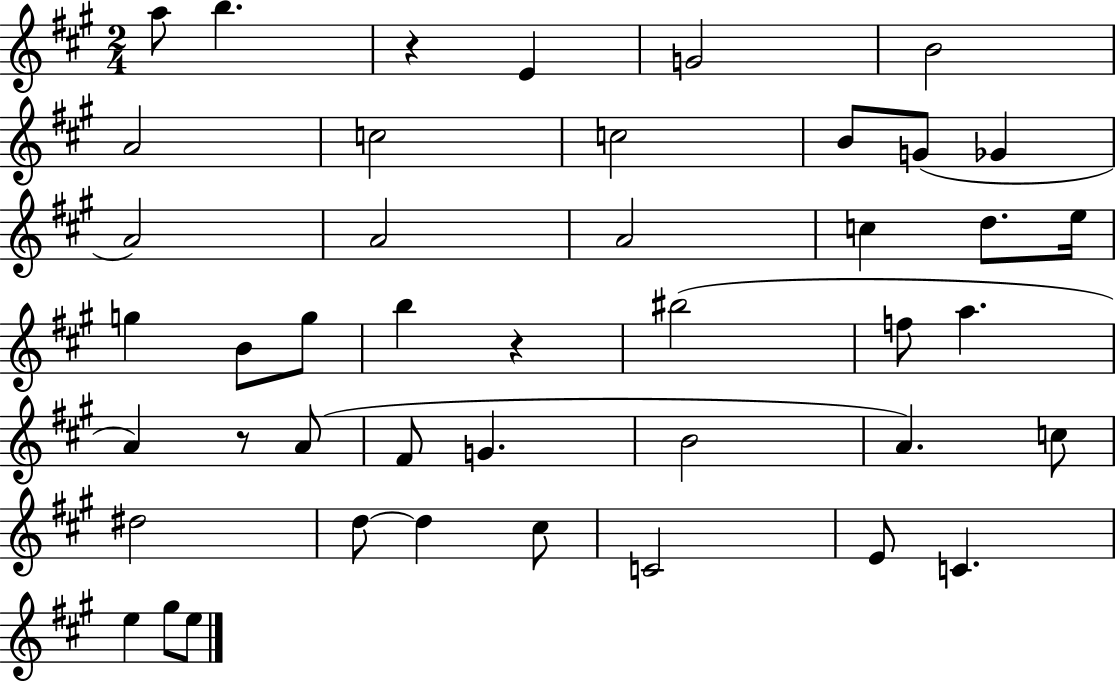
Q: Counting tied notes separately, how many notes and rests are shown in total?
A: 44